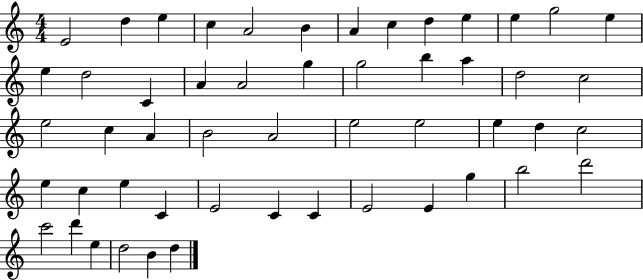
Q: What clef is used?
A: treble